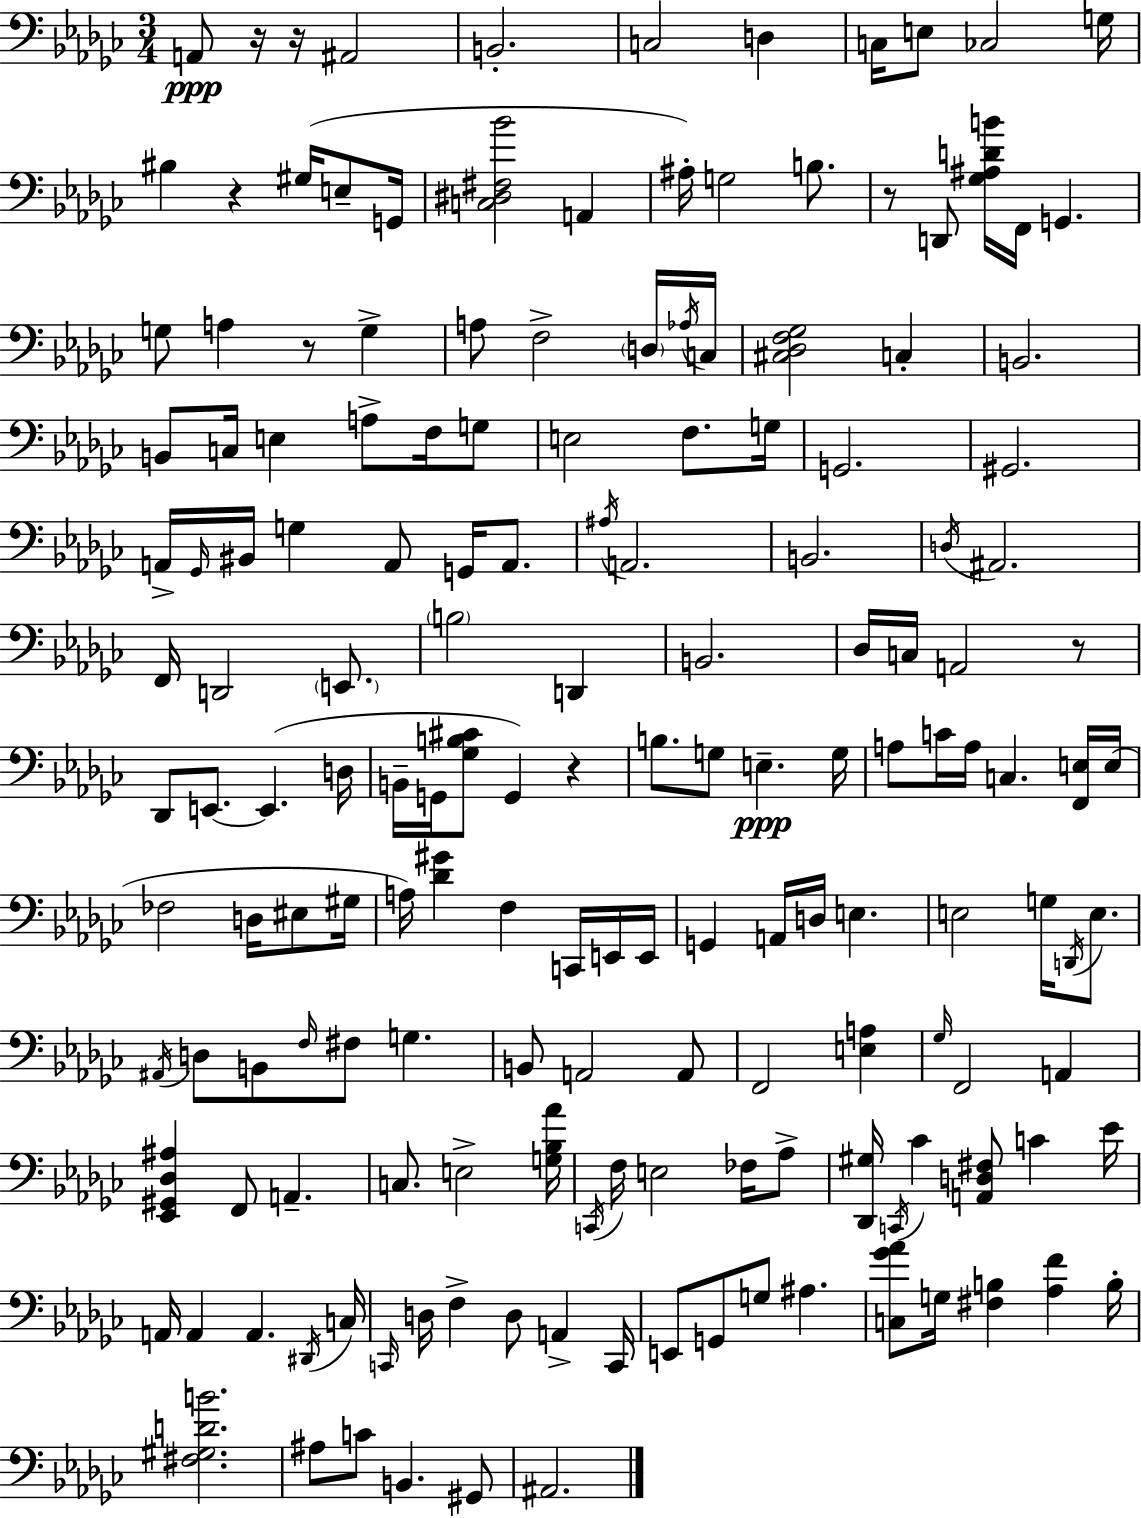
X:1
T:
M:3/4
L:1/8
K:Ebm clef=bass
!ppp!=A,, z/2 z/2 ^A,,4 | .=B,,6 | =C,4 =D,2 | =C,/2 =E, _C,4 =G,/2 |
^B,2 z2 (^G,/2 !tenuto!=E, =G,,/2 | [=C,^D,^F,B]4 =A,,2 | .^A,/2) =G,4 =B,3/2 | z =D,, [G,^A,=D=B]/2 F,,/2 =G,,3 |
=G, =A,2 z !accent!=G,2 | =A, !accent!F,4 =D,/2 {/_A,/2} =C,/2 | [^C,D,F,G,]4 .=C,2 | =B,,6 |
=B,, =C,/2 =E,2 !accent!=A, F,/2 =G, | =E,4 F,3/2 =G,/2 | =G,,6 | ^G,,6 |
!accent!=A,,/2 {G,,/2} ^B,,/2 =G,2 =A,, =G,,/2 =A,,3/2 | {/^A,/2} =A,,6 | =B,,6 | {/=D,/2} ^A,,6 |
F,,/2 =D,,4 =E,,3/2 | =B,4 =D,,2 | =B,,6 | D,/2 =C,/2 =A,,4 z |
D,, =E,,3/2- (=E,,3 =D,/2 | !tenuto!=B,,/2 =G,,/2 [_G,=B,^C] =G,,2) z2 | =B,3/2 =G, !ppp!!tenuto!=E,3 =G,/2 | =A, =C/2 =A,/2 =C,3 [F,,=E,]/2 (=E,/2 |
_F,4 =D,/2 ^E, ^G,/2 | =A,/2) [D^G]2 F,2 =C,,/2 =E,,/2 =E,,/2 | =G,,2 =A,,/2 =D,/2 =E,3 | =E,4 =G,/2 {/=D,,/2} =E,3/2 |
{/^A,,/2} =D, =B,, {F,/2} ^F, =G,3 | =B,, =A,,4 =A,, | F,,4 [=E,=A,]2 | {G,/2} F,,4 =A,,2 |
[E,,^G,,D,^A,]2 F,, !tenuto!=A,,3 | =C,3/2 !accent!=E,4 [=G,B,A]/2 | {/=C,,/2} F,/2 =E,4 _F,/2 !accent!A, | [D,,^G,]/2 {/=C,,/2} _C2 [=A,,=D,^F,] =C2 E/2 |
=A,,/2 =A,,2 =A,,3 {/^D,,/2} =C,/2 | {=C,,/2} =D,/2 !accent!F,2 =D, !accent!=A,,2 =C,,/2 | =E,, =G,, =G, ^A,3 | [=C,GA] =G,/2 [^F,=B,]2 [A,=F]2 .=B,/2 |
[^F,^G,=D=B]6 | ^A, =C =B,,3 ^G,, | ^A,,6 |]